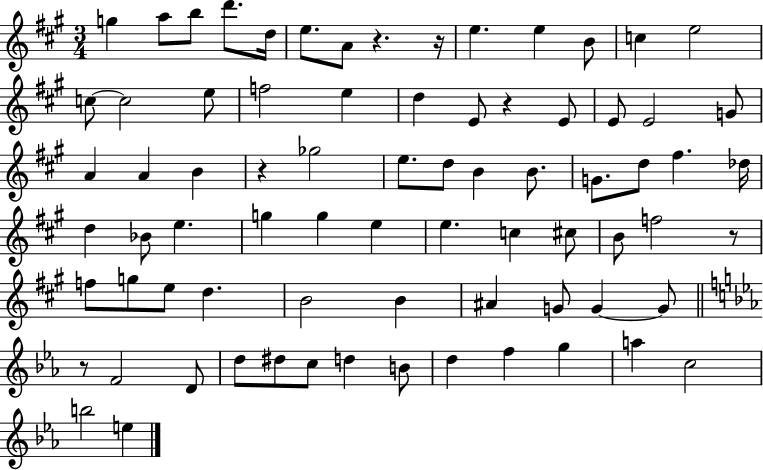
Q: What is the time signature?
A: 3/4